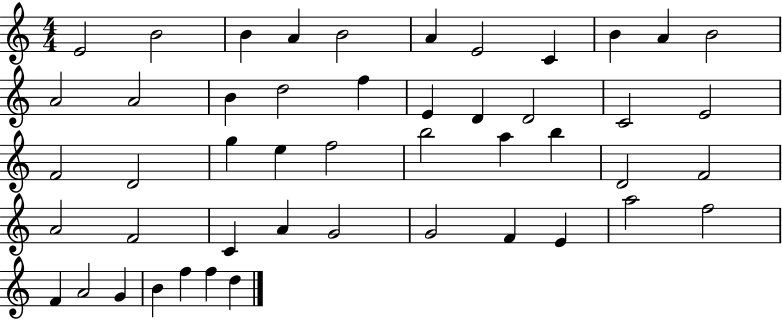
{
  \clef treble
  \numericTimeSignature
  \time 4/4
  \key c \major
  e'2 b'2 | b'4 a'4 b'2 | a'4 e'2 c'4 | b'4 a'4 b'2 | \break a'2 a'2 | b'4 d''2 f''4 | e'4 d'4 d'2 | c'2 e'2 | \break f'2 d'2 | g''4 e''4 f''2 | b''2 a''4 b''4 | d'2 f'2 | \break a'2 f'2 | c'4 a'4 g'2 | g'2 f'4 e'4 | a''2 f''2 | \break f'4 a'2 g'4 | b'4 f''4 f''4 d''4 | \bar "|."
}